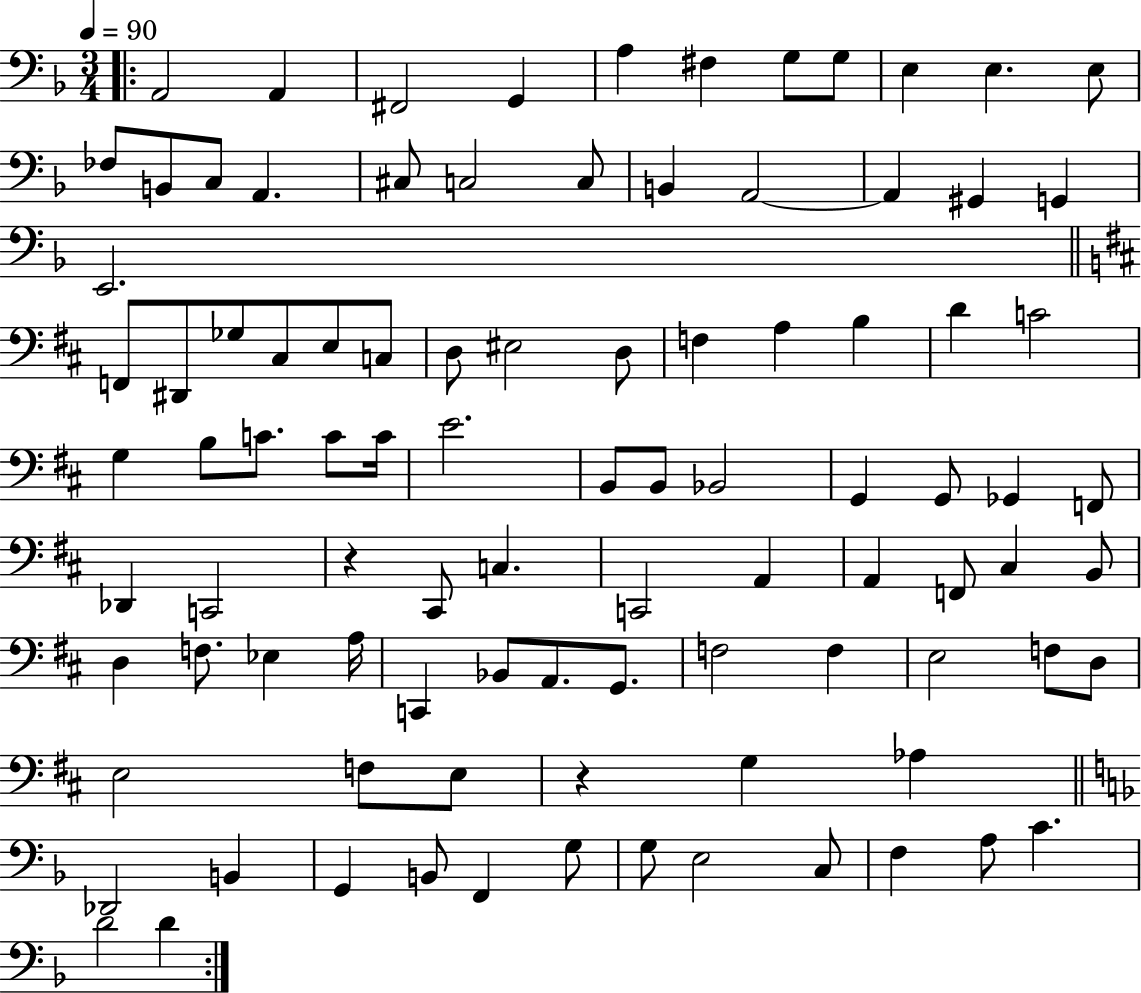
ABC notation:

X:1
T:
M:3/4
L:1/8
Q:1/4=90
K:F clef=bass
|: A,,4 A,,2 | ^F,,4 G,,2 | A,2 ^F,2 G, G, | E,2 E,3 E, |
_F, =B,, C, A,,3 | ^C, =C,4 =C, | =B,,2 A,,4- | A,,2 ^G,,2 =G,,2 |
E,,6 ||
K:Bm clef=bass
=F,, ^D,, _G, C, E, =C, | D, ^E,4 D, | =F,2 A,2 B,2 | D2 =C4 |
G,2 B, =C3/2 =C =C/2 | E6 | B,, B,, _B,,4 | G,,2 G,, _G,,2 =F,, |
_D,,2 =C,,4 | z2 C,, =C,3 | =C,,4 A,,2 | A,,2 =F,, C,2 B,, |
D,2 =F,3/2 _E,2 A,/2 | =C,,2 _B,, A,,3/2 G,,3/2 | =F,4 =F,2 | E,4 =F, D, |
E,4 =F, E, | z2 G,2 _A,2 ||
K:F clef=bass
_D,,4 =B,,2 | G,,2 =B,, F,,2 G, | G, E,4 C, | F,2 A, C3 |
D4 D2 :|